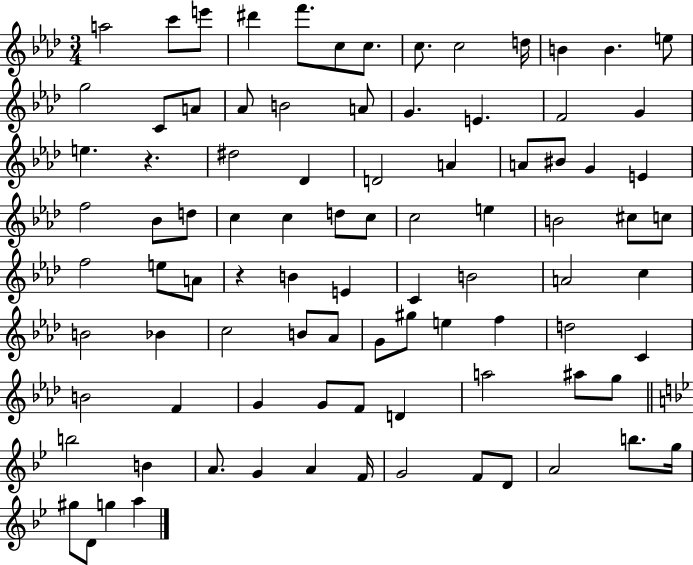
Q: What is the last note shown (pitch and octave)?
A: A5